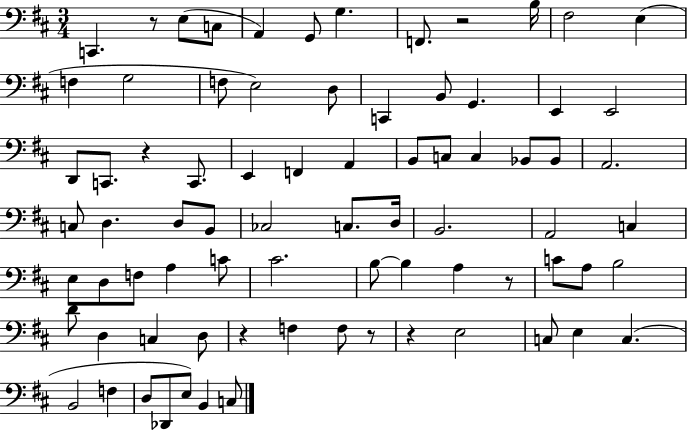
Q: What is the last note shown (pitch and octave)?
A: C3